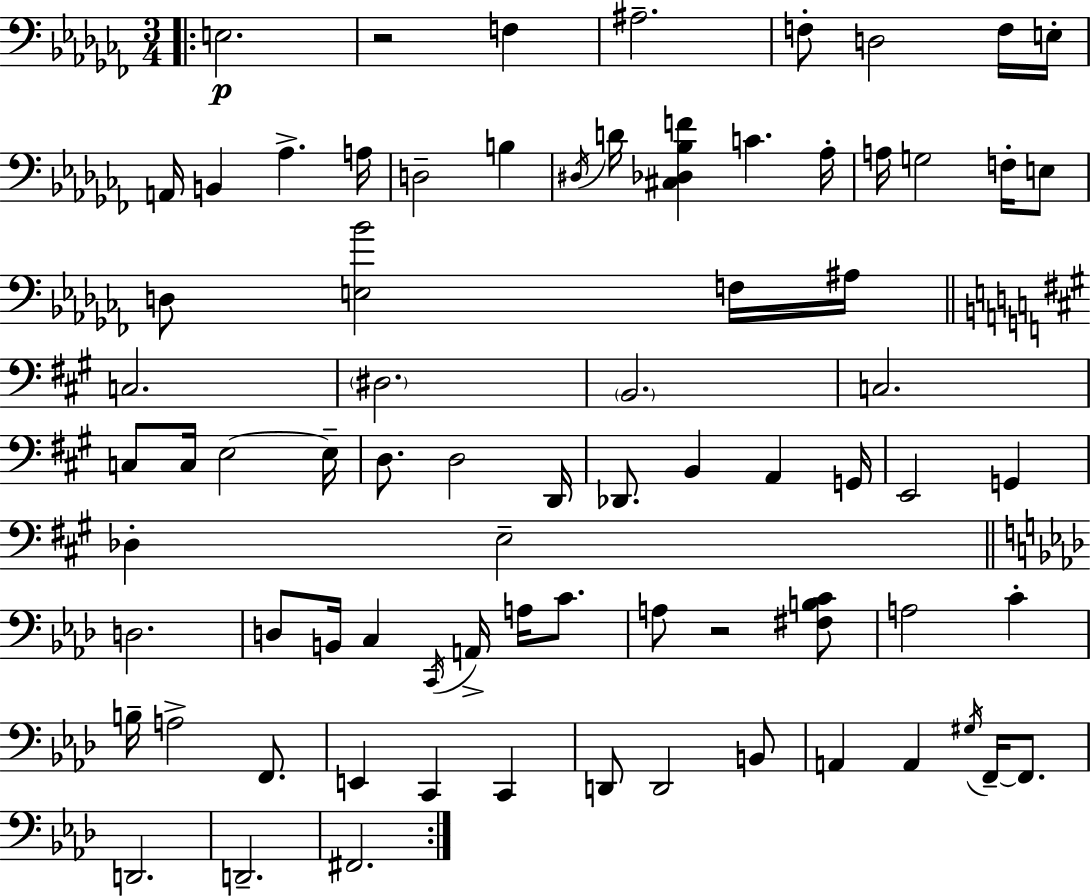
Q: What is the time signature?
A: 3/4